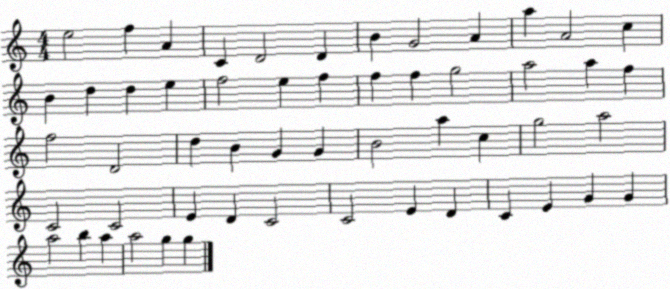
X:1
T:
M:4/4
L:1/8
K:C
e4 f2 A2 | C2 D4 D2 | B2 G4 A2 | a2 A4 c2 |
B2 d2 d2 e2 | f4 e2 f2 | f2 f2 g4 | a4 a2 f2 |
f4 D4 | d2 B2 G2 G2 | B4 a2 c2 | g4 a4 |
C4 C4 | E2 D2 C4 | C4 E2 D2 | C2 E2 G2 G2 |
a4 b2 a2 | a4 g2 g2 |]